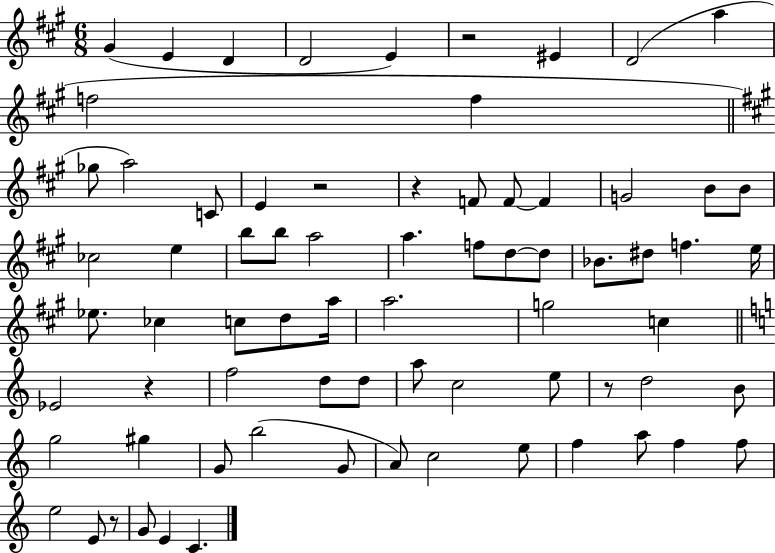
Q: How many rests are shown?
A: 6